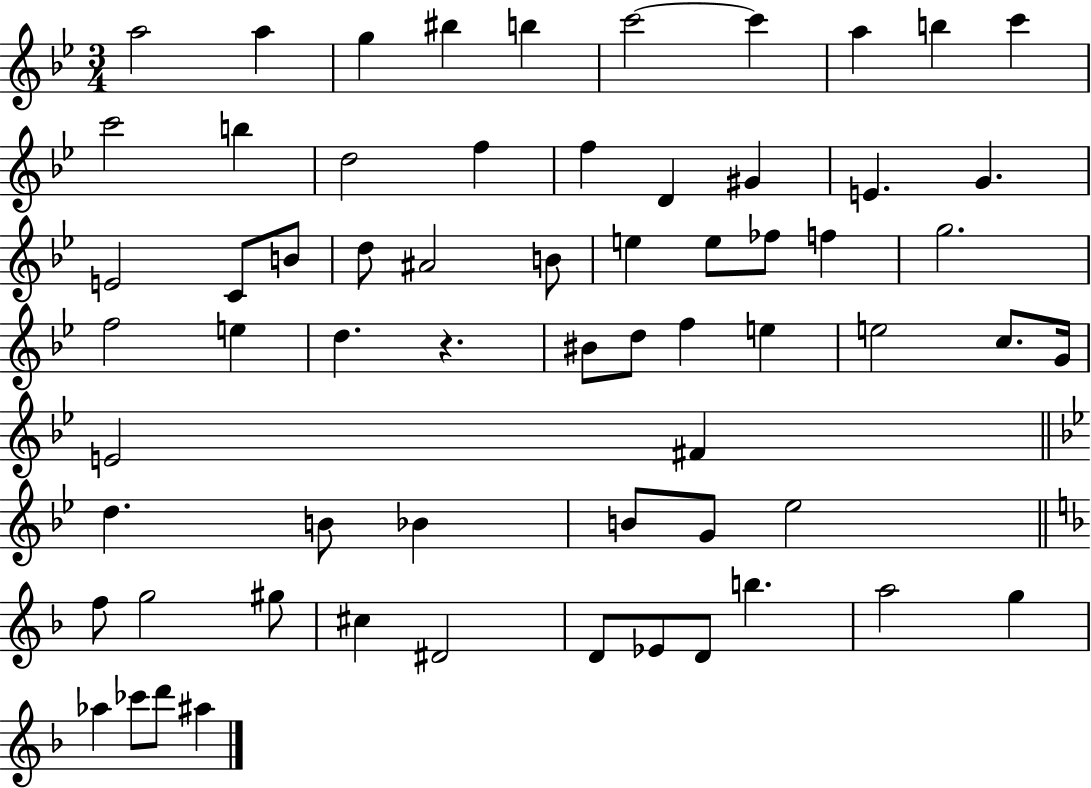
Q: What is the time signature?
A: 3/4